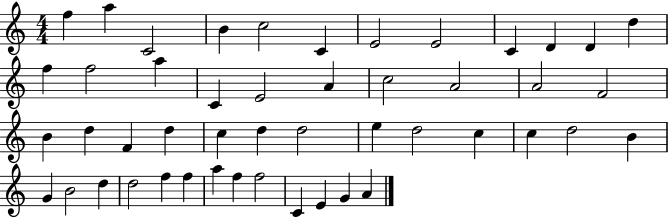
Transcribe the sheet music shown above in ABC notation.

X:1
T:
M:4/4
L:1/8
K:C
f2 a2 C4 | B2 c4 C2 | E4 E4 | C2 D2 D2 d2 |
f2 f4 a2 | C2 E4 A2 | c4 A4 | A4 F4 |
B2 d2 F2 d2 | c2 d2 d4 | e2 d4 c2 | c2 d4 B2 |
G2 B4 d2 | d4 f2 f2 | a2 f2 f4 | C2 E2 G2 A2 |]